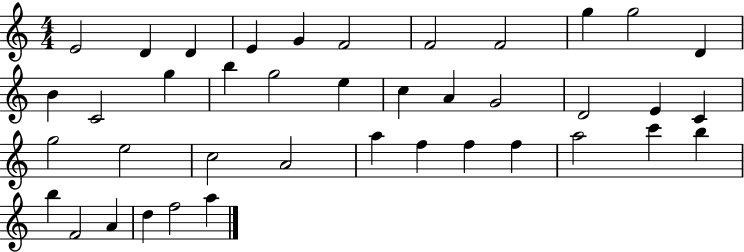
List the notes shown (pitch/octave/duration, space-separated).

E4/h D4/q D4/q E4/q G4/q F4/h F4/h F4/h G5/q G5/h D4/q B4/q C4/h G5/q B5/q G5/h E5/q C5/q A4/q G4/h D4/h E4/q C4/q G5/h E5/h C5/h A4/h A5/q F5/q F5/q F5/q A5/h C6/q B5/q B5/q F4/h A4/q D5/q F5/h A5/q